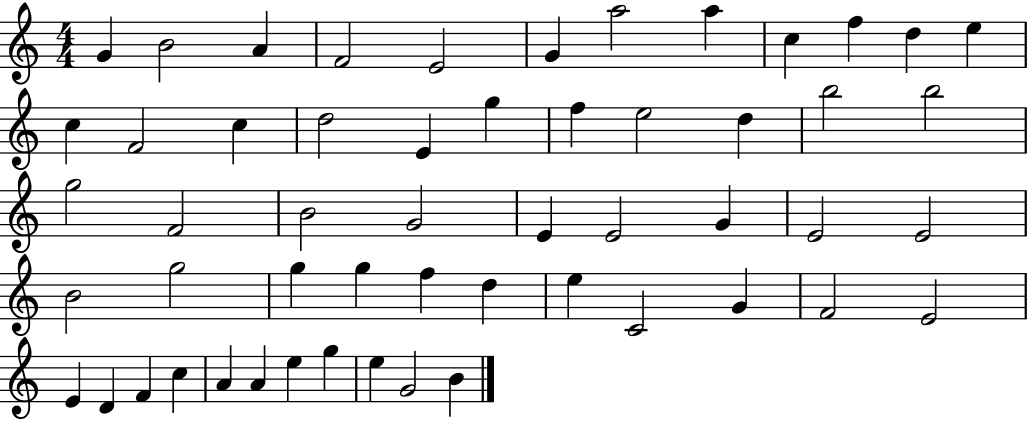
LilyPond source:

{
  \clef treble
  \numericTimeSignature
  \time 4/4
  \key c \major
  g'4 b'2 a'4 | f'2 e'2 | g'4 a''2 a''4 | c''4 f''4 d''4 e''4 | \break c''4 f'2 c''4 | d''2 e'4 g''4 | f''4 e''2 d''4 | b''2 b''2 | \break g''2 f'2 | b'2 g'2 | e'4 e'2 g'4 | e'2 e'2 | \break b'2 g''2 | g''4 g''4 f''4 d''4 | e''4 c'2 g'4 | f'2 e'2 | \break e'4 d'4 f'4 c''4 | a'4 a'4 e''4 g''4 | e''4 g'2 b'4 | \bar "|."
}